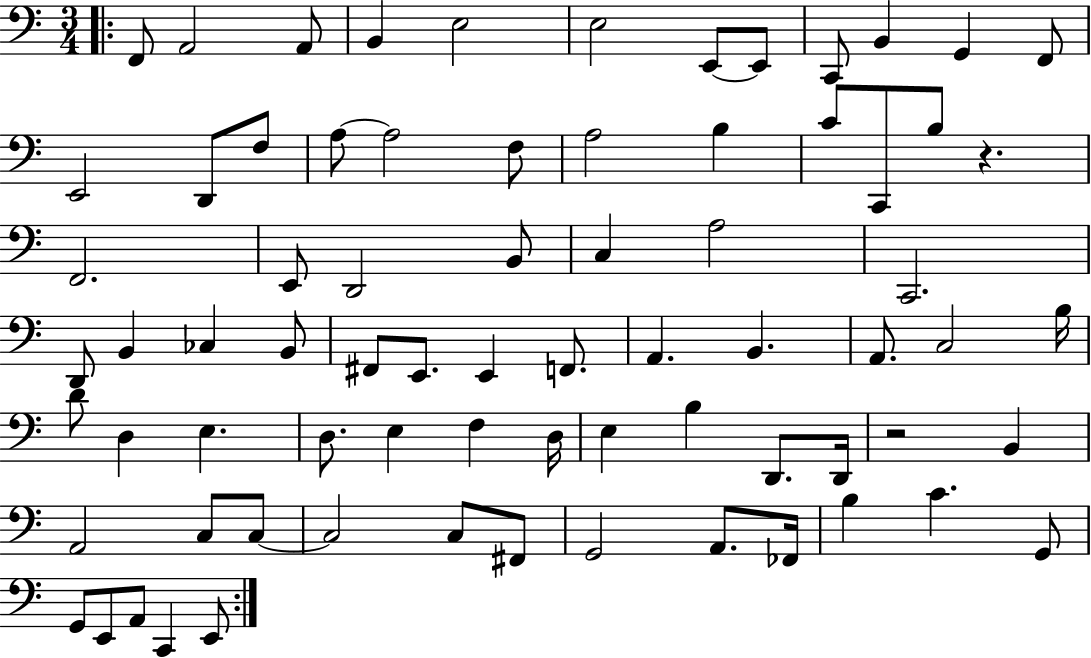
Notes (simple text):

F2/e A2/h A2/e B2/q E3/h E3/h E2/e E2/e C2/e B2/q G2/q F2/e E2/h D2/e F3/e A3/e A3/h F3/e A3/h B3/q C4/e C2/e B3/e R/q. F2/h. E2/e D2/h B2/e C3/q A3/h C2/h. D2/e B2/q Cb3/q B2/e F#2/e E2/e. E2/q F2/e. A2/q. B2/q. A2/e. C3/h B3/s D4/e D3/q E3/q. D3/e. E3/q F3/q D3/s E3/q B3/q D2/e. D2/s R/h B2/q A2/h C3/e C3/e C3/h C3/e F#2/e G2/h A2/e. Fb2/s B3/q C4/q. G2/e G2/e E2/e A2/e C2/q E2/e